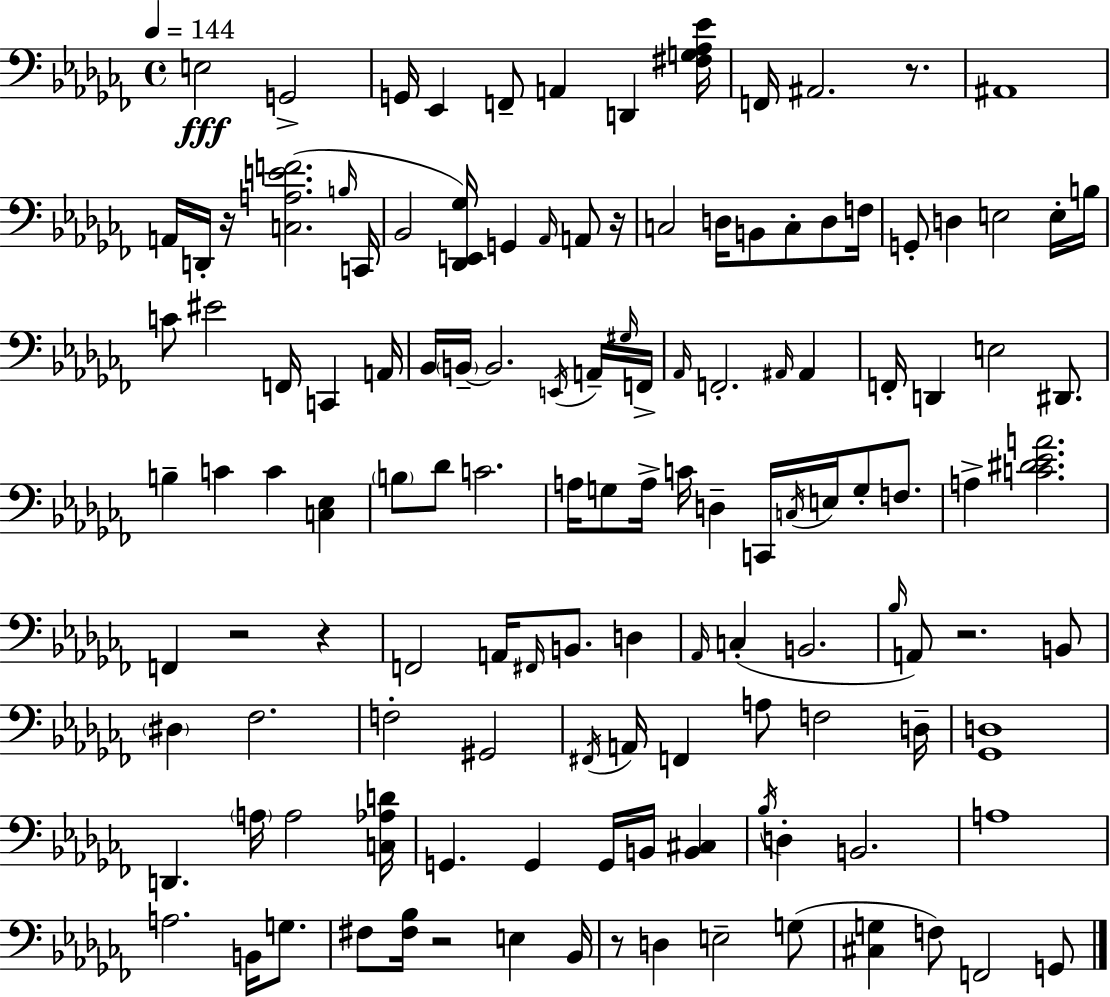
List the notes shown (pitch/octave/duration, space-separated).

E3/h G2/h G2/s Eb2/q F2/e A2/q D2/q [F#3,G3,Ab3,Eb4]/s F2/s A#2/h. R/e. A#2/w A2/s D2/s R/s [C3,A3,E4,F4]/h. {B3/s} C2/s Bb2/h [Db2,E2,Gb3]/s G2/q {Ab2/s} A2/e R/s C3/h D3/s B2/e C3/e D3/e F3/s G2/e D3/q E3/h E3/s B3/s C4/e E#4/h F2/s C2/q A2/s Bb2/s B2/s B2/h. {E2/s} A2/s {G#3/s} F2/s {Ab2/s} F2/h. {A#2/s} A#2/q F2/s D2/q E3/h D#2/e. B3/q C4/q C4/q [C3,Eb3]/q B3/e Db4/e C4/h. A3/s G3/e A3/s C4/s D3/q C2/s {C3/s} E3/s G3/e F3/e. A3/q [C4,D#4,Eb4,A4]/h. F2/q R/h R/q F2/h A2/s {F#2/s} B2/e. D3/q {Ab2/s} C3/q B2/h. {Bb3/s} A2/e R/h. B2/e D#3/q Fb3/h. F3/h G#2/h {F#2/s} A2/s F2/q A3/e F3/h D3/s [Gb2,D3]/w D2/q. A3/s A3/h [C3,Ab3,D4]/s G2/q. G2/q G2/s B2/s [B2,C#3]/q {Bb3/s} D3/q B2/h. A3/w A3/h. B2/s G3/e. F#3/e [F#3,Bb3]/s R/h E3/q Bb2/s R/e D3/q E3/h G3/e [C#3,G3]/q F3/e F2/h G2/e